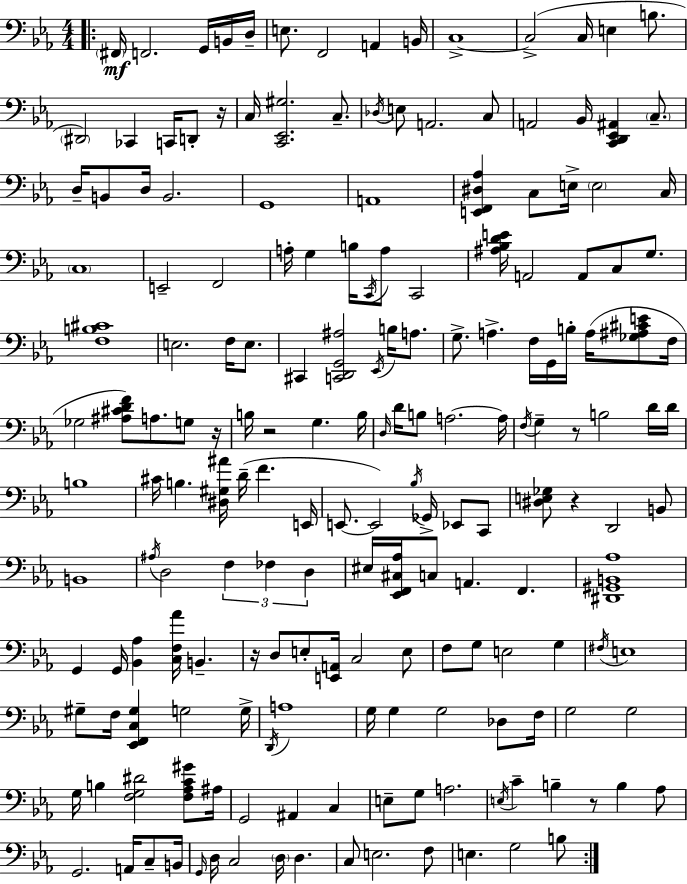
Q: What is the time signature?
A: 4/4